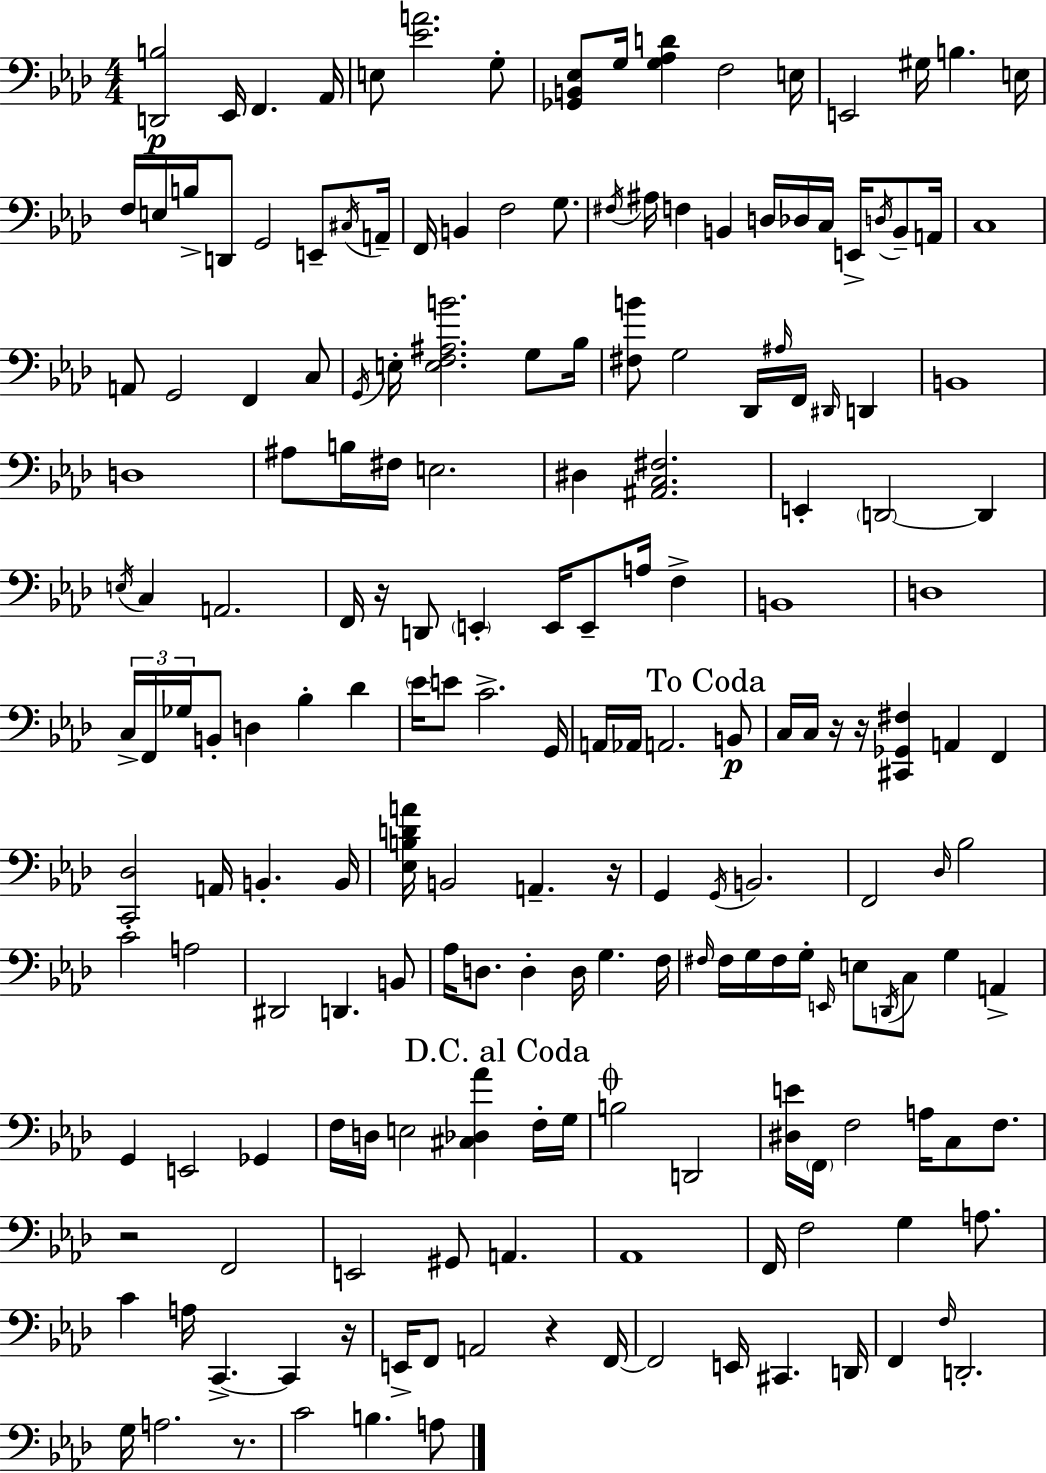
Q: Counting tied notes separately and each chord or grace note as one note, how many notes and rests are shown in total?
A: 188